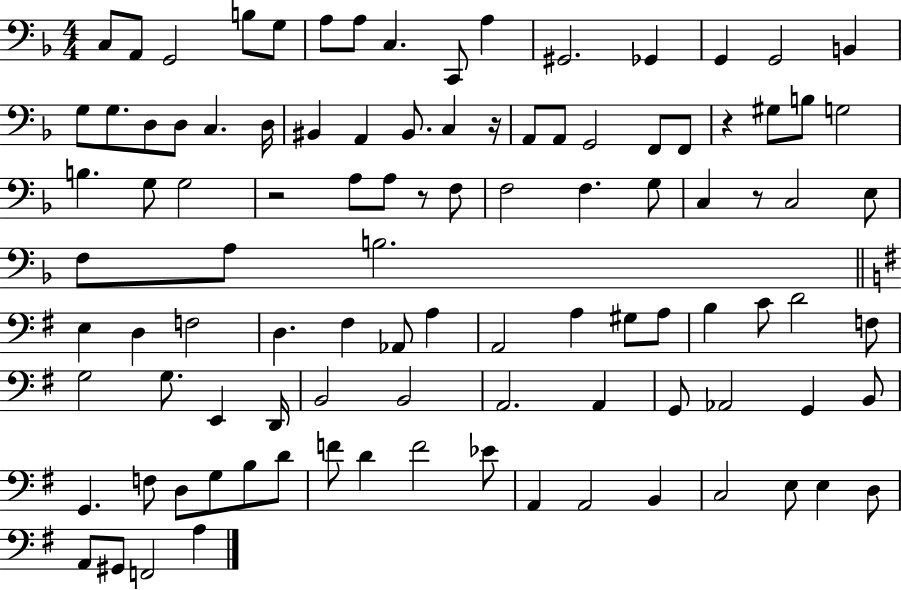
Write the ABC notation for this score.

X:1
T:
M:4/4
L:1/8
K:F clef=bass
C, A,, G,,4 =B, G, | A, A, C,3 C,, A,2 | ^G,,6 _G,,2 | G,,2 G,,4 =B,,2 |
G, G,3/2 D, D, C,3 D,/2 | ^B,,2 A,,2 ^B,,3/2 C,2 z/2 | A,, A,, G,,4 F,, F,, | z2 ^G, =B, =G,4 |
=B,3 G, G,4 | z4 A, A, z F, | F,4 F,3 G, | C,2 z C,4 E, |
F, A, =B,6 ||
K:G clef=bass
E,2 D,2 =F,4 | D,3 F,2 _A,, =A,2 | A,,4 A,2 ^G, A, | B,2 C D4 =F, |
G,4 G,3/2 E,,2 D,,/2 | B,,4 B,,4 | A,,6 A,,2 | G,, _A,,4 G,,2 B,, |
G,,3 =F, D, G, B, D | =F D2 =F4 _E | A,,2 A,,4 B,,2 | C,4 E, E,2 D, |
A,, ^G,, =F,,4 A,2 |]